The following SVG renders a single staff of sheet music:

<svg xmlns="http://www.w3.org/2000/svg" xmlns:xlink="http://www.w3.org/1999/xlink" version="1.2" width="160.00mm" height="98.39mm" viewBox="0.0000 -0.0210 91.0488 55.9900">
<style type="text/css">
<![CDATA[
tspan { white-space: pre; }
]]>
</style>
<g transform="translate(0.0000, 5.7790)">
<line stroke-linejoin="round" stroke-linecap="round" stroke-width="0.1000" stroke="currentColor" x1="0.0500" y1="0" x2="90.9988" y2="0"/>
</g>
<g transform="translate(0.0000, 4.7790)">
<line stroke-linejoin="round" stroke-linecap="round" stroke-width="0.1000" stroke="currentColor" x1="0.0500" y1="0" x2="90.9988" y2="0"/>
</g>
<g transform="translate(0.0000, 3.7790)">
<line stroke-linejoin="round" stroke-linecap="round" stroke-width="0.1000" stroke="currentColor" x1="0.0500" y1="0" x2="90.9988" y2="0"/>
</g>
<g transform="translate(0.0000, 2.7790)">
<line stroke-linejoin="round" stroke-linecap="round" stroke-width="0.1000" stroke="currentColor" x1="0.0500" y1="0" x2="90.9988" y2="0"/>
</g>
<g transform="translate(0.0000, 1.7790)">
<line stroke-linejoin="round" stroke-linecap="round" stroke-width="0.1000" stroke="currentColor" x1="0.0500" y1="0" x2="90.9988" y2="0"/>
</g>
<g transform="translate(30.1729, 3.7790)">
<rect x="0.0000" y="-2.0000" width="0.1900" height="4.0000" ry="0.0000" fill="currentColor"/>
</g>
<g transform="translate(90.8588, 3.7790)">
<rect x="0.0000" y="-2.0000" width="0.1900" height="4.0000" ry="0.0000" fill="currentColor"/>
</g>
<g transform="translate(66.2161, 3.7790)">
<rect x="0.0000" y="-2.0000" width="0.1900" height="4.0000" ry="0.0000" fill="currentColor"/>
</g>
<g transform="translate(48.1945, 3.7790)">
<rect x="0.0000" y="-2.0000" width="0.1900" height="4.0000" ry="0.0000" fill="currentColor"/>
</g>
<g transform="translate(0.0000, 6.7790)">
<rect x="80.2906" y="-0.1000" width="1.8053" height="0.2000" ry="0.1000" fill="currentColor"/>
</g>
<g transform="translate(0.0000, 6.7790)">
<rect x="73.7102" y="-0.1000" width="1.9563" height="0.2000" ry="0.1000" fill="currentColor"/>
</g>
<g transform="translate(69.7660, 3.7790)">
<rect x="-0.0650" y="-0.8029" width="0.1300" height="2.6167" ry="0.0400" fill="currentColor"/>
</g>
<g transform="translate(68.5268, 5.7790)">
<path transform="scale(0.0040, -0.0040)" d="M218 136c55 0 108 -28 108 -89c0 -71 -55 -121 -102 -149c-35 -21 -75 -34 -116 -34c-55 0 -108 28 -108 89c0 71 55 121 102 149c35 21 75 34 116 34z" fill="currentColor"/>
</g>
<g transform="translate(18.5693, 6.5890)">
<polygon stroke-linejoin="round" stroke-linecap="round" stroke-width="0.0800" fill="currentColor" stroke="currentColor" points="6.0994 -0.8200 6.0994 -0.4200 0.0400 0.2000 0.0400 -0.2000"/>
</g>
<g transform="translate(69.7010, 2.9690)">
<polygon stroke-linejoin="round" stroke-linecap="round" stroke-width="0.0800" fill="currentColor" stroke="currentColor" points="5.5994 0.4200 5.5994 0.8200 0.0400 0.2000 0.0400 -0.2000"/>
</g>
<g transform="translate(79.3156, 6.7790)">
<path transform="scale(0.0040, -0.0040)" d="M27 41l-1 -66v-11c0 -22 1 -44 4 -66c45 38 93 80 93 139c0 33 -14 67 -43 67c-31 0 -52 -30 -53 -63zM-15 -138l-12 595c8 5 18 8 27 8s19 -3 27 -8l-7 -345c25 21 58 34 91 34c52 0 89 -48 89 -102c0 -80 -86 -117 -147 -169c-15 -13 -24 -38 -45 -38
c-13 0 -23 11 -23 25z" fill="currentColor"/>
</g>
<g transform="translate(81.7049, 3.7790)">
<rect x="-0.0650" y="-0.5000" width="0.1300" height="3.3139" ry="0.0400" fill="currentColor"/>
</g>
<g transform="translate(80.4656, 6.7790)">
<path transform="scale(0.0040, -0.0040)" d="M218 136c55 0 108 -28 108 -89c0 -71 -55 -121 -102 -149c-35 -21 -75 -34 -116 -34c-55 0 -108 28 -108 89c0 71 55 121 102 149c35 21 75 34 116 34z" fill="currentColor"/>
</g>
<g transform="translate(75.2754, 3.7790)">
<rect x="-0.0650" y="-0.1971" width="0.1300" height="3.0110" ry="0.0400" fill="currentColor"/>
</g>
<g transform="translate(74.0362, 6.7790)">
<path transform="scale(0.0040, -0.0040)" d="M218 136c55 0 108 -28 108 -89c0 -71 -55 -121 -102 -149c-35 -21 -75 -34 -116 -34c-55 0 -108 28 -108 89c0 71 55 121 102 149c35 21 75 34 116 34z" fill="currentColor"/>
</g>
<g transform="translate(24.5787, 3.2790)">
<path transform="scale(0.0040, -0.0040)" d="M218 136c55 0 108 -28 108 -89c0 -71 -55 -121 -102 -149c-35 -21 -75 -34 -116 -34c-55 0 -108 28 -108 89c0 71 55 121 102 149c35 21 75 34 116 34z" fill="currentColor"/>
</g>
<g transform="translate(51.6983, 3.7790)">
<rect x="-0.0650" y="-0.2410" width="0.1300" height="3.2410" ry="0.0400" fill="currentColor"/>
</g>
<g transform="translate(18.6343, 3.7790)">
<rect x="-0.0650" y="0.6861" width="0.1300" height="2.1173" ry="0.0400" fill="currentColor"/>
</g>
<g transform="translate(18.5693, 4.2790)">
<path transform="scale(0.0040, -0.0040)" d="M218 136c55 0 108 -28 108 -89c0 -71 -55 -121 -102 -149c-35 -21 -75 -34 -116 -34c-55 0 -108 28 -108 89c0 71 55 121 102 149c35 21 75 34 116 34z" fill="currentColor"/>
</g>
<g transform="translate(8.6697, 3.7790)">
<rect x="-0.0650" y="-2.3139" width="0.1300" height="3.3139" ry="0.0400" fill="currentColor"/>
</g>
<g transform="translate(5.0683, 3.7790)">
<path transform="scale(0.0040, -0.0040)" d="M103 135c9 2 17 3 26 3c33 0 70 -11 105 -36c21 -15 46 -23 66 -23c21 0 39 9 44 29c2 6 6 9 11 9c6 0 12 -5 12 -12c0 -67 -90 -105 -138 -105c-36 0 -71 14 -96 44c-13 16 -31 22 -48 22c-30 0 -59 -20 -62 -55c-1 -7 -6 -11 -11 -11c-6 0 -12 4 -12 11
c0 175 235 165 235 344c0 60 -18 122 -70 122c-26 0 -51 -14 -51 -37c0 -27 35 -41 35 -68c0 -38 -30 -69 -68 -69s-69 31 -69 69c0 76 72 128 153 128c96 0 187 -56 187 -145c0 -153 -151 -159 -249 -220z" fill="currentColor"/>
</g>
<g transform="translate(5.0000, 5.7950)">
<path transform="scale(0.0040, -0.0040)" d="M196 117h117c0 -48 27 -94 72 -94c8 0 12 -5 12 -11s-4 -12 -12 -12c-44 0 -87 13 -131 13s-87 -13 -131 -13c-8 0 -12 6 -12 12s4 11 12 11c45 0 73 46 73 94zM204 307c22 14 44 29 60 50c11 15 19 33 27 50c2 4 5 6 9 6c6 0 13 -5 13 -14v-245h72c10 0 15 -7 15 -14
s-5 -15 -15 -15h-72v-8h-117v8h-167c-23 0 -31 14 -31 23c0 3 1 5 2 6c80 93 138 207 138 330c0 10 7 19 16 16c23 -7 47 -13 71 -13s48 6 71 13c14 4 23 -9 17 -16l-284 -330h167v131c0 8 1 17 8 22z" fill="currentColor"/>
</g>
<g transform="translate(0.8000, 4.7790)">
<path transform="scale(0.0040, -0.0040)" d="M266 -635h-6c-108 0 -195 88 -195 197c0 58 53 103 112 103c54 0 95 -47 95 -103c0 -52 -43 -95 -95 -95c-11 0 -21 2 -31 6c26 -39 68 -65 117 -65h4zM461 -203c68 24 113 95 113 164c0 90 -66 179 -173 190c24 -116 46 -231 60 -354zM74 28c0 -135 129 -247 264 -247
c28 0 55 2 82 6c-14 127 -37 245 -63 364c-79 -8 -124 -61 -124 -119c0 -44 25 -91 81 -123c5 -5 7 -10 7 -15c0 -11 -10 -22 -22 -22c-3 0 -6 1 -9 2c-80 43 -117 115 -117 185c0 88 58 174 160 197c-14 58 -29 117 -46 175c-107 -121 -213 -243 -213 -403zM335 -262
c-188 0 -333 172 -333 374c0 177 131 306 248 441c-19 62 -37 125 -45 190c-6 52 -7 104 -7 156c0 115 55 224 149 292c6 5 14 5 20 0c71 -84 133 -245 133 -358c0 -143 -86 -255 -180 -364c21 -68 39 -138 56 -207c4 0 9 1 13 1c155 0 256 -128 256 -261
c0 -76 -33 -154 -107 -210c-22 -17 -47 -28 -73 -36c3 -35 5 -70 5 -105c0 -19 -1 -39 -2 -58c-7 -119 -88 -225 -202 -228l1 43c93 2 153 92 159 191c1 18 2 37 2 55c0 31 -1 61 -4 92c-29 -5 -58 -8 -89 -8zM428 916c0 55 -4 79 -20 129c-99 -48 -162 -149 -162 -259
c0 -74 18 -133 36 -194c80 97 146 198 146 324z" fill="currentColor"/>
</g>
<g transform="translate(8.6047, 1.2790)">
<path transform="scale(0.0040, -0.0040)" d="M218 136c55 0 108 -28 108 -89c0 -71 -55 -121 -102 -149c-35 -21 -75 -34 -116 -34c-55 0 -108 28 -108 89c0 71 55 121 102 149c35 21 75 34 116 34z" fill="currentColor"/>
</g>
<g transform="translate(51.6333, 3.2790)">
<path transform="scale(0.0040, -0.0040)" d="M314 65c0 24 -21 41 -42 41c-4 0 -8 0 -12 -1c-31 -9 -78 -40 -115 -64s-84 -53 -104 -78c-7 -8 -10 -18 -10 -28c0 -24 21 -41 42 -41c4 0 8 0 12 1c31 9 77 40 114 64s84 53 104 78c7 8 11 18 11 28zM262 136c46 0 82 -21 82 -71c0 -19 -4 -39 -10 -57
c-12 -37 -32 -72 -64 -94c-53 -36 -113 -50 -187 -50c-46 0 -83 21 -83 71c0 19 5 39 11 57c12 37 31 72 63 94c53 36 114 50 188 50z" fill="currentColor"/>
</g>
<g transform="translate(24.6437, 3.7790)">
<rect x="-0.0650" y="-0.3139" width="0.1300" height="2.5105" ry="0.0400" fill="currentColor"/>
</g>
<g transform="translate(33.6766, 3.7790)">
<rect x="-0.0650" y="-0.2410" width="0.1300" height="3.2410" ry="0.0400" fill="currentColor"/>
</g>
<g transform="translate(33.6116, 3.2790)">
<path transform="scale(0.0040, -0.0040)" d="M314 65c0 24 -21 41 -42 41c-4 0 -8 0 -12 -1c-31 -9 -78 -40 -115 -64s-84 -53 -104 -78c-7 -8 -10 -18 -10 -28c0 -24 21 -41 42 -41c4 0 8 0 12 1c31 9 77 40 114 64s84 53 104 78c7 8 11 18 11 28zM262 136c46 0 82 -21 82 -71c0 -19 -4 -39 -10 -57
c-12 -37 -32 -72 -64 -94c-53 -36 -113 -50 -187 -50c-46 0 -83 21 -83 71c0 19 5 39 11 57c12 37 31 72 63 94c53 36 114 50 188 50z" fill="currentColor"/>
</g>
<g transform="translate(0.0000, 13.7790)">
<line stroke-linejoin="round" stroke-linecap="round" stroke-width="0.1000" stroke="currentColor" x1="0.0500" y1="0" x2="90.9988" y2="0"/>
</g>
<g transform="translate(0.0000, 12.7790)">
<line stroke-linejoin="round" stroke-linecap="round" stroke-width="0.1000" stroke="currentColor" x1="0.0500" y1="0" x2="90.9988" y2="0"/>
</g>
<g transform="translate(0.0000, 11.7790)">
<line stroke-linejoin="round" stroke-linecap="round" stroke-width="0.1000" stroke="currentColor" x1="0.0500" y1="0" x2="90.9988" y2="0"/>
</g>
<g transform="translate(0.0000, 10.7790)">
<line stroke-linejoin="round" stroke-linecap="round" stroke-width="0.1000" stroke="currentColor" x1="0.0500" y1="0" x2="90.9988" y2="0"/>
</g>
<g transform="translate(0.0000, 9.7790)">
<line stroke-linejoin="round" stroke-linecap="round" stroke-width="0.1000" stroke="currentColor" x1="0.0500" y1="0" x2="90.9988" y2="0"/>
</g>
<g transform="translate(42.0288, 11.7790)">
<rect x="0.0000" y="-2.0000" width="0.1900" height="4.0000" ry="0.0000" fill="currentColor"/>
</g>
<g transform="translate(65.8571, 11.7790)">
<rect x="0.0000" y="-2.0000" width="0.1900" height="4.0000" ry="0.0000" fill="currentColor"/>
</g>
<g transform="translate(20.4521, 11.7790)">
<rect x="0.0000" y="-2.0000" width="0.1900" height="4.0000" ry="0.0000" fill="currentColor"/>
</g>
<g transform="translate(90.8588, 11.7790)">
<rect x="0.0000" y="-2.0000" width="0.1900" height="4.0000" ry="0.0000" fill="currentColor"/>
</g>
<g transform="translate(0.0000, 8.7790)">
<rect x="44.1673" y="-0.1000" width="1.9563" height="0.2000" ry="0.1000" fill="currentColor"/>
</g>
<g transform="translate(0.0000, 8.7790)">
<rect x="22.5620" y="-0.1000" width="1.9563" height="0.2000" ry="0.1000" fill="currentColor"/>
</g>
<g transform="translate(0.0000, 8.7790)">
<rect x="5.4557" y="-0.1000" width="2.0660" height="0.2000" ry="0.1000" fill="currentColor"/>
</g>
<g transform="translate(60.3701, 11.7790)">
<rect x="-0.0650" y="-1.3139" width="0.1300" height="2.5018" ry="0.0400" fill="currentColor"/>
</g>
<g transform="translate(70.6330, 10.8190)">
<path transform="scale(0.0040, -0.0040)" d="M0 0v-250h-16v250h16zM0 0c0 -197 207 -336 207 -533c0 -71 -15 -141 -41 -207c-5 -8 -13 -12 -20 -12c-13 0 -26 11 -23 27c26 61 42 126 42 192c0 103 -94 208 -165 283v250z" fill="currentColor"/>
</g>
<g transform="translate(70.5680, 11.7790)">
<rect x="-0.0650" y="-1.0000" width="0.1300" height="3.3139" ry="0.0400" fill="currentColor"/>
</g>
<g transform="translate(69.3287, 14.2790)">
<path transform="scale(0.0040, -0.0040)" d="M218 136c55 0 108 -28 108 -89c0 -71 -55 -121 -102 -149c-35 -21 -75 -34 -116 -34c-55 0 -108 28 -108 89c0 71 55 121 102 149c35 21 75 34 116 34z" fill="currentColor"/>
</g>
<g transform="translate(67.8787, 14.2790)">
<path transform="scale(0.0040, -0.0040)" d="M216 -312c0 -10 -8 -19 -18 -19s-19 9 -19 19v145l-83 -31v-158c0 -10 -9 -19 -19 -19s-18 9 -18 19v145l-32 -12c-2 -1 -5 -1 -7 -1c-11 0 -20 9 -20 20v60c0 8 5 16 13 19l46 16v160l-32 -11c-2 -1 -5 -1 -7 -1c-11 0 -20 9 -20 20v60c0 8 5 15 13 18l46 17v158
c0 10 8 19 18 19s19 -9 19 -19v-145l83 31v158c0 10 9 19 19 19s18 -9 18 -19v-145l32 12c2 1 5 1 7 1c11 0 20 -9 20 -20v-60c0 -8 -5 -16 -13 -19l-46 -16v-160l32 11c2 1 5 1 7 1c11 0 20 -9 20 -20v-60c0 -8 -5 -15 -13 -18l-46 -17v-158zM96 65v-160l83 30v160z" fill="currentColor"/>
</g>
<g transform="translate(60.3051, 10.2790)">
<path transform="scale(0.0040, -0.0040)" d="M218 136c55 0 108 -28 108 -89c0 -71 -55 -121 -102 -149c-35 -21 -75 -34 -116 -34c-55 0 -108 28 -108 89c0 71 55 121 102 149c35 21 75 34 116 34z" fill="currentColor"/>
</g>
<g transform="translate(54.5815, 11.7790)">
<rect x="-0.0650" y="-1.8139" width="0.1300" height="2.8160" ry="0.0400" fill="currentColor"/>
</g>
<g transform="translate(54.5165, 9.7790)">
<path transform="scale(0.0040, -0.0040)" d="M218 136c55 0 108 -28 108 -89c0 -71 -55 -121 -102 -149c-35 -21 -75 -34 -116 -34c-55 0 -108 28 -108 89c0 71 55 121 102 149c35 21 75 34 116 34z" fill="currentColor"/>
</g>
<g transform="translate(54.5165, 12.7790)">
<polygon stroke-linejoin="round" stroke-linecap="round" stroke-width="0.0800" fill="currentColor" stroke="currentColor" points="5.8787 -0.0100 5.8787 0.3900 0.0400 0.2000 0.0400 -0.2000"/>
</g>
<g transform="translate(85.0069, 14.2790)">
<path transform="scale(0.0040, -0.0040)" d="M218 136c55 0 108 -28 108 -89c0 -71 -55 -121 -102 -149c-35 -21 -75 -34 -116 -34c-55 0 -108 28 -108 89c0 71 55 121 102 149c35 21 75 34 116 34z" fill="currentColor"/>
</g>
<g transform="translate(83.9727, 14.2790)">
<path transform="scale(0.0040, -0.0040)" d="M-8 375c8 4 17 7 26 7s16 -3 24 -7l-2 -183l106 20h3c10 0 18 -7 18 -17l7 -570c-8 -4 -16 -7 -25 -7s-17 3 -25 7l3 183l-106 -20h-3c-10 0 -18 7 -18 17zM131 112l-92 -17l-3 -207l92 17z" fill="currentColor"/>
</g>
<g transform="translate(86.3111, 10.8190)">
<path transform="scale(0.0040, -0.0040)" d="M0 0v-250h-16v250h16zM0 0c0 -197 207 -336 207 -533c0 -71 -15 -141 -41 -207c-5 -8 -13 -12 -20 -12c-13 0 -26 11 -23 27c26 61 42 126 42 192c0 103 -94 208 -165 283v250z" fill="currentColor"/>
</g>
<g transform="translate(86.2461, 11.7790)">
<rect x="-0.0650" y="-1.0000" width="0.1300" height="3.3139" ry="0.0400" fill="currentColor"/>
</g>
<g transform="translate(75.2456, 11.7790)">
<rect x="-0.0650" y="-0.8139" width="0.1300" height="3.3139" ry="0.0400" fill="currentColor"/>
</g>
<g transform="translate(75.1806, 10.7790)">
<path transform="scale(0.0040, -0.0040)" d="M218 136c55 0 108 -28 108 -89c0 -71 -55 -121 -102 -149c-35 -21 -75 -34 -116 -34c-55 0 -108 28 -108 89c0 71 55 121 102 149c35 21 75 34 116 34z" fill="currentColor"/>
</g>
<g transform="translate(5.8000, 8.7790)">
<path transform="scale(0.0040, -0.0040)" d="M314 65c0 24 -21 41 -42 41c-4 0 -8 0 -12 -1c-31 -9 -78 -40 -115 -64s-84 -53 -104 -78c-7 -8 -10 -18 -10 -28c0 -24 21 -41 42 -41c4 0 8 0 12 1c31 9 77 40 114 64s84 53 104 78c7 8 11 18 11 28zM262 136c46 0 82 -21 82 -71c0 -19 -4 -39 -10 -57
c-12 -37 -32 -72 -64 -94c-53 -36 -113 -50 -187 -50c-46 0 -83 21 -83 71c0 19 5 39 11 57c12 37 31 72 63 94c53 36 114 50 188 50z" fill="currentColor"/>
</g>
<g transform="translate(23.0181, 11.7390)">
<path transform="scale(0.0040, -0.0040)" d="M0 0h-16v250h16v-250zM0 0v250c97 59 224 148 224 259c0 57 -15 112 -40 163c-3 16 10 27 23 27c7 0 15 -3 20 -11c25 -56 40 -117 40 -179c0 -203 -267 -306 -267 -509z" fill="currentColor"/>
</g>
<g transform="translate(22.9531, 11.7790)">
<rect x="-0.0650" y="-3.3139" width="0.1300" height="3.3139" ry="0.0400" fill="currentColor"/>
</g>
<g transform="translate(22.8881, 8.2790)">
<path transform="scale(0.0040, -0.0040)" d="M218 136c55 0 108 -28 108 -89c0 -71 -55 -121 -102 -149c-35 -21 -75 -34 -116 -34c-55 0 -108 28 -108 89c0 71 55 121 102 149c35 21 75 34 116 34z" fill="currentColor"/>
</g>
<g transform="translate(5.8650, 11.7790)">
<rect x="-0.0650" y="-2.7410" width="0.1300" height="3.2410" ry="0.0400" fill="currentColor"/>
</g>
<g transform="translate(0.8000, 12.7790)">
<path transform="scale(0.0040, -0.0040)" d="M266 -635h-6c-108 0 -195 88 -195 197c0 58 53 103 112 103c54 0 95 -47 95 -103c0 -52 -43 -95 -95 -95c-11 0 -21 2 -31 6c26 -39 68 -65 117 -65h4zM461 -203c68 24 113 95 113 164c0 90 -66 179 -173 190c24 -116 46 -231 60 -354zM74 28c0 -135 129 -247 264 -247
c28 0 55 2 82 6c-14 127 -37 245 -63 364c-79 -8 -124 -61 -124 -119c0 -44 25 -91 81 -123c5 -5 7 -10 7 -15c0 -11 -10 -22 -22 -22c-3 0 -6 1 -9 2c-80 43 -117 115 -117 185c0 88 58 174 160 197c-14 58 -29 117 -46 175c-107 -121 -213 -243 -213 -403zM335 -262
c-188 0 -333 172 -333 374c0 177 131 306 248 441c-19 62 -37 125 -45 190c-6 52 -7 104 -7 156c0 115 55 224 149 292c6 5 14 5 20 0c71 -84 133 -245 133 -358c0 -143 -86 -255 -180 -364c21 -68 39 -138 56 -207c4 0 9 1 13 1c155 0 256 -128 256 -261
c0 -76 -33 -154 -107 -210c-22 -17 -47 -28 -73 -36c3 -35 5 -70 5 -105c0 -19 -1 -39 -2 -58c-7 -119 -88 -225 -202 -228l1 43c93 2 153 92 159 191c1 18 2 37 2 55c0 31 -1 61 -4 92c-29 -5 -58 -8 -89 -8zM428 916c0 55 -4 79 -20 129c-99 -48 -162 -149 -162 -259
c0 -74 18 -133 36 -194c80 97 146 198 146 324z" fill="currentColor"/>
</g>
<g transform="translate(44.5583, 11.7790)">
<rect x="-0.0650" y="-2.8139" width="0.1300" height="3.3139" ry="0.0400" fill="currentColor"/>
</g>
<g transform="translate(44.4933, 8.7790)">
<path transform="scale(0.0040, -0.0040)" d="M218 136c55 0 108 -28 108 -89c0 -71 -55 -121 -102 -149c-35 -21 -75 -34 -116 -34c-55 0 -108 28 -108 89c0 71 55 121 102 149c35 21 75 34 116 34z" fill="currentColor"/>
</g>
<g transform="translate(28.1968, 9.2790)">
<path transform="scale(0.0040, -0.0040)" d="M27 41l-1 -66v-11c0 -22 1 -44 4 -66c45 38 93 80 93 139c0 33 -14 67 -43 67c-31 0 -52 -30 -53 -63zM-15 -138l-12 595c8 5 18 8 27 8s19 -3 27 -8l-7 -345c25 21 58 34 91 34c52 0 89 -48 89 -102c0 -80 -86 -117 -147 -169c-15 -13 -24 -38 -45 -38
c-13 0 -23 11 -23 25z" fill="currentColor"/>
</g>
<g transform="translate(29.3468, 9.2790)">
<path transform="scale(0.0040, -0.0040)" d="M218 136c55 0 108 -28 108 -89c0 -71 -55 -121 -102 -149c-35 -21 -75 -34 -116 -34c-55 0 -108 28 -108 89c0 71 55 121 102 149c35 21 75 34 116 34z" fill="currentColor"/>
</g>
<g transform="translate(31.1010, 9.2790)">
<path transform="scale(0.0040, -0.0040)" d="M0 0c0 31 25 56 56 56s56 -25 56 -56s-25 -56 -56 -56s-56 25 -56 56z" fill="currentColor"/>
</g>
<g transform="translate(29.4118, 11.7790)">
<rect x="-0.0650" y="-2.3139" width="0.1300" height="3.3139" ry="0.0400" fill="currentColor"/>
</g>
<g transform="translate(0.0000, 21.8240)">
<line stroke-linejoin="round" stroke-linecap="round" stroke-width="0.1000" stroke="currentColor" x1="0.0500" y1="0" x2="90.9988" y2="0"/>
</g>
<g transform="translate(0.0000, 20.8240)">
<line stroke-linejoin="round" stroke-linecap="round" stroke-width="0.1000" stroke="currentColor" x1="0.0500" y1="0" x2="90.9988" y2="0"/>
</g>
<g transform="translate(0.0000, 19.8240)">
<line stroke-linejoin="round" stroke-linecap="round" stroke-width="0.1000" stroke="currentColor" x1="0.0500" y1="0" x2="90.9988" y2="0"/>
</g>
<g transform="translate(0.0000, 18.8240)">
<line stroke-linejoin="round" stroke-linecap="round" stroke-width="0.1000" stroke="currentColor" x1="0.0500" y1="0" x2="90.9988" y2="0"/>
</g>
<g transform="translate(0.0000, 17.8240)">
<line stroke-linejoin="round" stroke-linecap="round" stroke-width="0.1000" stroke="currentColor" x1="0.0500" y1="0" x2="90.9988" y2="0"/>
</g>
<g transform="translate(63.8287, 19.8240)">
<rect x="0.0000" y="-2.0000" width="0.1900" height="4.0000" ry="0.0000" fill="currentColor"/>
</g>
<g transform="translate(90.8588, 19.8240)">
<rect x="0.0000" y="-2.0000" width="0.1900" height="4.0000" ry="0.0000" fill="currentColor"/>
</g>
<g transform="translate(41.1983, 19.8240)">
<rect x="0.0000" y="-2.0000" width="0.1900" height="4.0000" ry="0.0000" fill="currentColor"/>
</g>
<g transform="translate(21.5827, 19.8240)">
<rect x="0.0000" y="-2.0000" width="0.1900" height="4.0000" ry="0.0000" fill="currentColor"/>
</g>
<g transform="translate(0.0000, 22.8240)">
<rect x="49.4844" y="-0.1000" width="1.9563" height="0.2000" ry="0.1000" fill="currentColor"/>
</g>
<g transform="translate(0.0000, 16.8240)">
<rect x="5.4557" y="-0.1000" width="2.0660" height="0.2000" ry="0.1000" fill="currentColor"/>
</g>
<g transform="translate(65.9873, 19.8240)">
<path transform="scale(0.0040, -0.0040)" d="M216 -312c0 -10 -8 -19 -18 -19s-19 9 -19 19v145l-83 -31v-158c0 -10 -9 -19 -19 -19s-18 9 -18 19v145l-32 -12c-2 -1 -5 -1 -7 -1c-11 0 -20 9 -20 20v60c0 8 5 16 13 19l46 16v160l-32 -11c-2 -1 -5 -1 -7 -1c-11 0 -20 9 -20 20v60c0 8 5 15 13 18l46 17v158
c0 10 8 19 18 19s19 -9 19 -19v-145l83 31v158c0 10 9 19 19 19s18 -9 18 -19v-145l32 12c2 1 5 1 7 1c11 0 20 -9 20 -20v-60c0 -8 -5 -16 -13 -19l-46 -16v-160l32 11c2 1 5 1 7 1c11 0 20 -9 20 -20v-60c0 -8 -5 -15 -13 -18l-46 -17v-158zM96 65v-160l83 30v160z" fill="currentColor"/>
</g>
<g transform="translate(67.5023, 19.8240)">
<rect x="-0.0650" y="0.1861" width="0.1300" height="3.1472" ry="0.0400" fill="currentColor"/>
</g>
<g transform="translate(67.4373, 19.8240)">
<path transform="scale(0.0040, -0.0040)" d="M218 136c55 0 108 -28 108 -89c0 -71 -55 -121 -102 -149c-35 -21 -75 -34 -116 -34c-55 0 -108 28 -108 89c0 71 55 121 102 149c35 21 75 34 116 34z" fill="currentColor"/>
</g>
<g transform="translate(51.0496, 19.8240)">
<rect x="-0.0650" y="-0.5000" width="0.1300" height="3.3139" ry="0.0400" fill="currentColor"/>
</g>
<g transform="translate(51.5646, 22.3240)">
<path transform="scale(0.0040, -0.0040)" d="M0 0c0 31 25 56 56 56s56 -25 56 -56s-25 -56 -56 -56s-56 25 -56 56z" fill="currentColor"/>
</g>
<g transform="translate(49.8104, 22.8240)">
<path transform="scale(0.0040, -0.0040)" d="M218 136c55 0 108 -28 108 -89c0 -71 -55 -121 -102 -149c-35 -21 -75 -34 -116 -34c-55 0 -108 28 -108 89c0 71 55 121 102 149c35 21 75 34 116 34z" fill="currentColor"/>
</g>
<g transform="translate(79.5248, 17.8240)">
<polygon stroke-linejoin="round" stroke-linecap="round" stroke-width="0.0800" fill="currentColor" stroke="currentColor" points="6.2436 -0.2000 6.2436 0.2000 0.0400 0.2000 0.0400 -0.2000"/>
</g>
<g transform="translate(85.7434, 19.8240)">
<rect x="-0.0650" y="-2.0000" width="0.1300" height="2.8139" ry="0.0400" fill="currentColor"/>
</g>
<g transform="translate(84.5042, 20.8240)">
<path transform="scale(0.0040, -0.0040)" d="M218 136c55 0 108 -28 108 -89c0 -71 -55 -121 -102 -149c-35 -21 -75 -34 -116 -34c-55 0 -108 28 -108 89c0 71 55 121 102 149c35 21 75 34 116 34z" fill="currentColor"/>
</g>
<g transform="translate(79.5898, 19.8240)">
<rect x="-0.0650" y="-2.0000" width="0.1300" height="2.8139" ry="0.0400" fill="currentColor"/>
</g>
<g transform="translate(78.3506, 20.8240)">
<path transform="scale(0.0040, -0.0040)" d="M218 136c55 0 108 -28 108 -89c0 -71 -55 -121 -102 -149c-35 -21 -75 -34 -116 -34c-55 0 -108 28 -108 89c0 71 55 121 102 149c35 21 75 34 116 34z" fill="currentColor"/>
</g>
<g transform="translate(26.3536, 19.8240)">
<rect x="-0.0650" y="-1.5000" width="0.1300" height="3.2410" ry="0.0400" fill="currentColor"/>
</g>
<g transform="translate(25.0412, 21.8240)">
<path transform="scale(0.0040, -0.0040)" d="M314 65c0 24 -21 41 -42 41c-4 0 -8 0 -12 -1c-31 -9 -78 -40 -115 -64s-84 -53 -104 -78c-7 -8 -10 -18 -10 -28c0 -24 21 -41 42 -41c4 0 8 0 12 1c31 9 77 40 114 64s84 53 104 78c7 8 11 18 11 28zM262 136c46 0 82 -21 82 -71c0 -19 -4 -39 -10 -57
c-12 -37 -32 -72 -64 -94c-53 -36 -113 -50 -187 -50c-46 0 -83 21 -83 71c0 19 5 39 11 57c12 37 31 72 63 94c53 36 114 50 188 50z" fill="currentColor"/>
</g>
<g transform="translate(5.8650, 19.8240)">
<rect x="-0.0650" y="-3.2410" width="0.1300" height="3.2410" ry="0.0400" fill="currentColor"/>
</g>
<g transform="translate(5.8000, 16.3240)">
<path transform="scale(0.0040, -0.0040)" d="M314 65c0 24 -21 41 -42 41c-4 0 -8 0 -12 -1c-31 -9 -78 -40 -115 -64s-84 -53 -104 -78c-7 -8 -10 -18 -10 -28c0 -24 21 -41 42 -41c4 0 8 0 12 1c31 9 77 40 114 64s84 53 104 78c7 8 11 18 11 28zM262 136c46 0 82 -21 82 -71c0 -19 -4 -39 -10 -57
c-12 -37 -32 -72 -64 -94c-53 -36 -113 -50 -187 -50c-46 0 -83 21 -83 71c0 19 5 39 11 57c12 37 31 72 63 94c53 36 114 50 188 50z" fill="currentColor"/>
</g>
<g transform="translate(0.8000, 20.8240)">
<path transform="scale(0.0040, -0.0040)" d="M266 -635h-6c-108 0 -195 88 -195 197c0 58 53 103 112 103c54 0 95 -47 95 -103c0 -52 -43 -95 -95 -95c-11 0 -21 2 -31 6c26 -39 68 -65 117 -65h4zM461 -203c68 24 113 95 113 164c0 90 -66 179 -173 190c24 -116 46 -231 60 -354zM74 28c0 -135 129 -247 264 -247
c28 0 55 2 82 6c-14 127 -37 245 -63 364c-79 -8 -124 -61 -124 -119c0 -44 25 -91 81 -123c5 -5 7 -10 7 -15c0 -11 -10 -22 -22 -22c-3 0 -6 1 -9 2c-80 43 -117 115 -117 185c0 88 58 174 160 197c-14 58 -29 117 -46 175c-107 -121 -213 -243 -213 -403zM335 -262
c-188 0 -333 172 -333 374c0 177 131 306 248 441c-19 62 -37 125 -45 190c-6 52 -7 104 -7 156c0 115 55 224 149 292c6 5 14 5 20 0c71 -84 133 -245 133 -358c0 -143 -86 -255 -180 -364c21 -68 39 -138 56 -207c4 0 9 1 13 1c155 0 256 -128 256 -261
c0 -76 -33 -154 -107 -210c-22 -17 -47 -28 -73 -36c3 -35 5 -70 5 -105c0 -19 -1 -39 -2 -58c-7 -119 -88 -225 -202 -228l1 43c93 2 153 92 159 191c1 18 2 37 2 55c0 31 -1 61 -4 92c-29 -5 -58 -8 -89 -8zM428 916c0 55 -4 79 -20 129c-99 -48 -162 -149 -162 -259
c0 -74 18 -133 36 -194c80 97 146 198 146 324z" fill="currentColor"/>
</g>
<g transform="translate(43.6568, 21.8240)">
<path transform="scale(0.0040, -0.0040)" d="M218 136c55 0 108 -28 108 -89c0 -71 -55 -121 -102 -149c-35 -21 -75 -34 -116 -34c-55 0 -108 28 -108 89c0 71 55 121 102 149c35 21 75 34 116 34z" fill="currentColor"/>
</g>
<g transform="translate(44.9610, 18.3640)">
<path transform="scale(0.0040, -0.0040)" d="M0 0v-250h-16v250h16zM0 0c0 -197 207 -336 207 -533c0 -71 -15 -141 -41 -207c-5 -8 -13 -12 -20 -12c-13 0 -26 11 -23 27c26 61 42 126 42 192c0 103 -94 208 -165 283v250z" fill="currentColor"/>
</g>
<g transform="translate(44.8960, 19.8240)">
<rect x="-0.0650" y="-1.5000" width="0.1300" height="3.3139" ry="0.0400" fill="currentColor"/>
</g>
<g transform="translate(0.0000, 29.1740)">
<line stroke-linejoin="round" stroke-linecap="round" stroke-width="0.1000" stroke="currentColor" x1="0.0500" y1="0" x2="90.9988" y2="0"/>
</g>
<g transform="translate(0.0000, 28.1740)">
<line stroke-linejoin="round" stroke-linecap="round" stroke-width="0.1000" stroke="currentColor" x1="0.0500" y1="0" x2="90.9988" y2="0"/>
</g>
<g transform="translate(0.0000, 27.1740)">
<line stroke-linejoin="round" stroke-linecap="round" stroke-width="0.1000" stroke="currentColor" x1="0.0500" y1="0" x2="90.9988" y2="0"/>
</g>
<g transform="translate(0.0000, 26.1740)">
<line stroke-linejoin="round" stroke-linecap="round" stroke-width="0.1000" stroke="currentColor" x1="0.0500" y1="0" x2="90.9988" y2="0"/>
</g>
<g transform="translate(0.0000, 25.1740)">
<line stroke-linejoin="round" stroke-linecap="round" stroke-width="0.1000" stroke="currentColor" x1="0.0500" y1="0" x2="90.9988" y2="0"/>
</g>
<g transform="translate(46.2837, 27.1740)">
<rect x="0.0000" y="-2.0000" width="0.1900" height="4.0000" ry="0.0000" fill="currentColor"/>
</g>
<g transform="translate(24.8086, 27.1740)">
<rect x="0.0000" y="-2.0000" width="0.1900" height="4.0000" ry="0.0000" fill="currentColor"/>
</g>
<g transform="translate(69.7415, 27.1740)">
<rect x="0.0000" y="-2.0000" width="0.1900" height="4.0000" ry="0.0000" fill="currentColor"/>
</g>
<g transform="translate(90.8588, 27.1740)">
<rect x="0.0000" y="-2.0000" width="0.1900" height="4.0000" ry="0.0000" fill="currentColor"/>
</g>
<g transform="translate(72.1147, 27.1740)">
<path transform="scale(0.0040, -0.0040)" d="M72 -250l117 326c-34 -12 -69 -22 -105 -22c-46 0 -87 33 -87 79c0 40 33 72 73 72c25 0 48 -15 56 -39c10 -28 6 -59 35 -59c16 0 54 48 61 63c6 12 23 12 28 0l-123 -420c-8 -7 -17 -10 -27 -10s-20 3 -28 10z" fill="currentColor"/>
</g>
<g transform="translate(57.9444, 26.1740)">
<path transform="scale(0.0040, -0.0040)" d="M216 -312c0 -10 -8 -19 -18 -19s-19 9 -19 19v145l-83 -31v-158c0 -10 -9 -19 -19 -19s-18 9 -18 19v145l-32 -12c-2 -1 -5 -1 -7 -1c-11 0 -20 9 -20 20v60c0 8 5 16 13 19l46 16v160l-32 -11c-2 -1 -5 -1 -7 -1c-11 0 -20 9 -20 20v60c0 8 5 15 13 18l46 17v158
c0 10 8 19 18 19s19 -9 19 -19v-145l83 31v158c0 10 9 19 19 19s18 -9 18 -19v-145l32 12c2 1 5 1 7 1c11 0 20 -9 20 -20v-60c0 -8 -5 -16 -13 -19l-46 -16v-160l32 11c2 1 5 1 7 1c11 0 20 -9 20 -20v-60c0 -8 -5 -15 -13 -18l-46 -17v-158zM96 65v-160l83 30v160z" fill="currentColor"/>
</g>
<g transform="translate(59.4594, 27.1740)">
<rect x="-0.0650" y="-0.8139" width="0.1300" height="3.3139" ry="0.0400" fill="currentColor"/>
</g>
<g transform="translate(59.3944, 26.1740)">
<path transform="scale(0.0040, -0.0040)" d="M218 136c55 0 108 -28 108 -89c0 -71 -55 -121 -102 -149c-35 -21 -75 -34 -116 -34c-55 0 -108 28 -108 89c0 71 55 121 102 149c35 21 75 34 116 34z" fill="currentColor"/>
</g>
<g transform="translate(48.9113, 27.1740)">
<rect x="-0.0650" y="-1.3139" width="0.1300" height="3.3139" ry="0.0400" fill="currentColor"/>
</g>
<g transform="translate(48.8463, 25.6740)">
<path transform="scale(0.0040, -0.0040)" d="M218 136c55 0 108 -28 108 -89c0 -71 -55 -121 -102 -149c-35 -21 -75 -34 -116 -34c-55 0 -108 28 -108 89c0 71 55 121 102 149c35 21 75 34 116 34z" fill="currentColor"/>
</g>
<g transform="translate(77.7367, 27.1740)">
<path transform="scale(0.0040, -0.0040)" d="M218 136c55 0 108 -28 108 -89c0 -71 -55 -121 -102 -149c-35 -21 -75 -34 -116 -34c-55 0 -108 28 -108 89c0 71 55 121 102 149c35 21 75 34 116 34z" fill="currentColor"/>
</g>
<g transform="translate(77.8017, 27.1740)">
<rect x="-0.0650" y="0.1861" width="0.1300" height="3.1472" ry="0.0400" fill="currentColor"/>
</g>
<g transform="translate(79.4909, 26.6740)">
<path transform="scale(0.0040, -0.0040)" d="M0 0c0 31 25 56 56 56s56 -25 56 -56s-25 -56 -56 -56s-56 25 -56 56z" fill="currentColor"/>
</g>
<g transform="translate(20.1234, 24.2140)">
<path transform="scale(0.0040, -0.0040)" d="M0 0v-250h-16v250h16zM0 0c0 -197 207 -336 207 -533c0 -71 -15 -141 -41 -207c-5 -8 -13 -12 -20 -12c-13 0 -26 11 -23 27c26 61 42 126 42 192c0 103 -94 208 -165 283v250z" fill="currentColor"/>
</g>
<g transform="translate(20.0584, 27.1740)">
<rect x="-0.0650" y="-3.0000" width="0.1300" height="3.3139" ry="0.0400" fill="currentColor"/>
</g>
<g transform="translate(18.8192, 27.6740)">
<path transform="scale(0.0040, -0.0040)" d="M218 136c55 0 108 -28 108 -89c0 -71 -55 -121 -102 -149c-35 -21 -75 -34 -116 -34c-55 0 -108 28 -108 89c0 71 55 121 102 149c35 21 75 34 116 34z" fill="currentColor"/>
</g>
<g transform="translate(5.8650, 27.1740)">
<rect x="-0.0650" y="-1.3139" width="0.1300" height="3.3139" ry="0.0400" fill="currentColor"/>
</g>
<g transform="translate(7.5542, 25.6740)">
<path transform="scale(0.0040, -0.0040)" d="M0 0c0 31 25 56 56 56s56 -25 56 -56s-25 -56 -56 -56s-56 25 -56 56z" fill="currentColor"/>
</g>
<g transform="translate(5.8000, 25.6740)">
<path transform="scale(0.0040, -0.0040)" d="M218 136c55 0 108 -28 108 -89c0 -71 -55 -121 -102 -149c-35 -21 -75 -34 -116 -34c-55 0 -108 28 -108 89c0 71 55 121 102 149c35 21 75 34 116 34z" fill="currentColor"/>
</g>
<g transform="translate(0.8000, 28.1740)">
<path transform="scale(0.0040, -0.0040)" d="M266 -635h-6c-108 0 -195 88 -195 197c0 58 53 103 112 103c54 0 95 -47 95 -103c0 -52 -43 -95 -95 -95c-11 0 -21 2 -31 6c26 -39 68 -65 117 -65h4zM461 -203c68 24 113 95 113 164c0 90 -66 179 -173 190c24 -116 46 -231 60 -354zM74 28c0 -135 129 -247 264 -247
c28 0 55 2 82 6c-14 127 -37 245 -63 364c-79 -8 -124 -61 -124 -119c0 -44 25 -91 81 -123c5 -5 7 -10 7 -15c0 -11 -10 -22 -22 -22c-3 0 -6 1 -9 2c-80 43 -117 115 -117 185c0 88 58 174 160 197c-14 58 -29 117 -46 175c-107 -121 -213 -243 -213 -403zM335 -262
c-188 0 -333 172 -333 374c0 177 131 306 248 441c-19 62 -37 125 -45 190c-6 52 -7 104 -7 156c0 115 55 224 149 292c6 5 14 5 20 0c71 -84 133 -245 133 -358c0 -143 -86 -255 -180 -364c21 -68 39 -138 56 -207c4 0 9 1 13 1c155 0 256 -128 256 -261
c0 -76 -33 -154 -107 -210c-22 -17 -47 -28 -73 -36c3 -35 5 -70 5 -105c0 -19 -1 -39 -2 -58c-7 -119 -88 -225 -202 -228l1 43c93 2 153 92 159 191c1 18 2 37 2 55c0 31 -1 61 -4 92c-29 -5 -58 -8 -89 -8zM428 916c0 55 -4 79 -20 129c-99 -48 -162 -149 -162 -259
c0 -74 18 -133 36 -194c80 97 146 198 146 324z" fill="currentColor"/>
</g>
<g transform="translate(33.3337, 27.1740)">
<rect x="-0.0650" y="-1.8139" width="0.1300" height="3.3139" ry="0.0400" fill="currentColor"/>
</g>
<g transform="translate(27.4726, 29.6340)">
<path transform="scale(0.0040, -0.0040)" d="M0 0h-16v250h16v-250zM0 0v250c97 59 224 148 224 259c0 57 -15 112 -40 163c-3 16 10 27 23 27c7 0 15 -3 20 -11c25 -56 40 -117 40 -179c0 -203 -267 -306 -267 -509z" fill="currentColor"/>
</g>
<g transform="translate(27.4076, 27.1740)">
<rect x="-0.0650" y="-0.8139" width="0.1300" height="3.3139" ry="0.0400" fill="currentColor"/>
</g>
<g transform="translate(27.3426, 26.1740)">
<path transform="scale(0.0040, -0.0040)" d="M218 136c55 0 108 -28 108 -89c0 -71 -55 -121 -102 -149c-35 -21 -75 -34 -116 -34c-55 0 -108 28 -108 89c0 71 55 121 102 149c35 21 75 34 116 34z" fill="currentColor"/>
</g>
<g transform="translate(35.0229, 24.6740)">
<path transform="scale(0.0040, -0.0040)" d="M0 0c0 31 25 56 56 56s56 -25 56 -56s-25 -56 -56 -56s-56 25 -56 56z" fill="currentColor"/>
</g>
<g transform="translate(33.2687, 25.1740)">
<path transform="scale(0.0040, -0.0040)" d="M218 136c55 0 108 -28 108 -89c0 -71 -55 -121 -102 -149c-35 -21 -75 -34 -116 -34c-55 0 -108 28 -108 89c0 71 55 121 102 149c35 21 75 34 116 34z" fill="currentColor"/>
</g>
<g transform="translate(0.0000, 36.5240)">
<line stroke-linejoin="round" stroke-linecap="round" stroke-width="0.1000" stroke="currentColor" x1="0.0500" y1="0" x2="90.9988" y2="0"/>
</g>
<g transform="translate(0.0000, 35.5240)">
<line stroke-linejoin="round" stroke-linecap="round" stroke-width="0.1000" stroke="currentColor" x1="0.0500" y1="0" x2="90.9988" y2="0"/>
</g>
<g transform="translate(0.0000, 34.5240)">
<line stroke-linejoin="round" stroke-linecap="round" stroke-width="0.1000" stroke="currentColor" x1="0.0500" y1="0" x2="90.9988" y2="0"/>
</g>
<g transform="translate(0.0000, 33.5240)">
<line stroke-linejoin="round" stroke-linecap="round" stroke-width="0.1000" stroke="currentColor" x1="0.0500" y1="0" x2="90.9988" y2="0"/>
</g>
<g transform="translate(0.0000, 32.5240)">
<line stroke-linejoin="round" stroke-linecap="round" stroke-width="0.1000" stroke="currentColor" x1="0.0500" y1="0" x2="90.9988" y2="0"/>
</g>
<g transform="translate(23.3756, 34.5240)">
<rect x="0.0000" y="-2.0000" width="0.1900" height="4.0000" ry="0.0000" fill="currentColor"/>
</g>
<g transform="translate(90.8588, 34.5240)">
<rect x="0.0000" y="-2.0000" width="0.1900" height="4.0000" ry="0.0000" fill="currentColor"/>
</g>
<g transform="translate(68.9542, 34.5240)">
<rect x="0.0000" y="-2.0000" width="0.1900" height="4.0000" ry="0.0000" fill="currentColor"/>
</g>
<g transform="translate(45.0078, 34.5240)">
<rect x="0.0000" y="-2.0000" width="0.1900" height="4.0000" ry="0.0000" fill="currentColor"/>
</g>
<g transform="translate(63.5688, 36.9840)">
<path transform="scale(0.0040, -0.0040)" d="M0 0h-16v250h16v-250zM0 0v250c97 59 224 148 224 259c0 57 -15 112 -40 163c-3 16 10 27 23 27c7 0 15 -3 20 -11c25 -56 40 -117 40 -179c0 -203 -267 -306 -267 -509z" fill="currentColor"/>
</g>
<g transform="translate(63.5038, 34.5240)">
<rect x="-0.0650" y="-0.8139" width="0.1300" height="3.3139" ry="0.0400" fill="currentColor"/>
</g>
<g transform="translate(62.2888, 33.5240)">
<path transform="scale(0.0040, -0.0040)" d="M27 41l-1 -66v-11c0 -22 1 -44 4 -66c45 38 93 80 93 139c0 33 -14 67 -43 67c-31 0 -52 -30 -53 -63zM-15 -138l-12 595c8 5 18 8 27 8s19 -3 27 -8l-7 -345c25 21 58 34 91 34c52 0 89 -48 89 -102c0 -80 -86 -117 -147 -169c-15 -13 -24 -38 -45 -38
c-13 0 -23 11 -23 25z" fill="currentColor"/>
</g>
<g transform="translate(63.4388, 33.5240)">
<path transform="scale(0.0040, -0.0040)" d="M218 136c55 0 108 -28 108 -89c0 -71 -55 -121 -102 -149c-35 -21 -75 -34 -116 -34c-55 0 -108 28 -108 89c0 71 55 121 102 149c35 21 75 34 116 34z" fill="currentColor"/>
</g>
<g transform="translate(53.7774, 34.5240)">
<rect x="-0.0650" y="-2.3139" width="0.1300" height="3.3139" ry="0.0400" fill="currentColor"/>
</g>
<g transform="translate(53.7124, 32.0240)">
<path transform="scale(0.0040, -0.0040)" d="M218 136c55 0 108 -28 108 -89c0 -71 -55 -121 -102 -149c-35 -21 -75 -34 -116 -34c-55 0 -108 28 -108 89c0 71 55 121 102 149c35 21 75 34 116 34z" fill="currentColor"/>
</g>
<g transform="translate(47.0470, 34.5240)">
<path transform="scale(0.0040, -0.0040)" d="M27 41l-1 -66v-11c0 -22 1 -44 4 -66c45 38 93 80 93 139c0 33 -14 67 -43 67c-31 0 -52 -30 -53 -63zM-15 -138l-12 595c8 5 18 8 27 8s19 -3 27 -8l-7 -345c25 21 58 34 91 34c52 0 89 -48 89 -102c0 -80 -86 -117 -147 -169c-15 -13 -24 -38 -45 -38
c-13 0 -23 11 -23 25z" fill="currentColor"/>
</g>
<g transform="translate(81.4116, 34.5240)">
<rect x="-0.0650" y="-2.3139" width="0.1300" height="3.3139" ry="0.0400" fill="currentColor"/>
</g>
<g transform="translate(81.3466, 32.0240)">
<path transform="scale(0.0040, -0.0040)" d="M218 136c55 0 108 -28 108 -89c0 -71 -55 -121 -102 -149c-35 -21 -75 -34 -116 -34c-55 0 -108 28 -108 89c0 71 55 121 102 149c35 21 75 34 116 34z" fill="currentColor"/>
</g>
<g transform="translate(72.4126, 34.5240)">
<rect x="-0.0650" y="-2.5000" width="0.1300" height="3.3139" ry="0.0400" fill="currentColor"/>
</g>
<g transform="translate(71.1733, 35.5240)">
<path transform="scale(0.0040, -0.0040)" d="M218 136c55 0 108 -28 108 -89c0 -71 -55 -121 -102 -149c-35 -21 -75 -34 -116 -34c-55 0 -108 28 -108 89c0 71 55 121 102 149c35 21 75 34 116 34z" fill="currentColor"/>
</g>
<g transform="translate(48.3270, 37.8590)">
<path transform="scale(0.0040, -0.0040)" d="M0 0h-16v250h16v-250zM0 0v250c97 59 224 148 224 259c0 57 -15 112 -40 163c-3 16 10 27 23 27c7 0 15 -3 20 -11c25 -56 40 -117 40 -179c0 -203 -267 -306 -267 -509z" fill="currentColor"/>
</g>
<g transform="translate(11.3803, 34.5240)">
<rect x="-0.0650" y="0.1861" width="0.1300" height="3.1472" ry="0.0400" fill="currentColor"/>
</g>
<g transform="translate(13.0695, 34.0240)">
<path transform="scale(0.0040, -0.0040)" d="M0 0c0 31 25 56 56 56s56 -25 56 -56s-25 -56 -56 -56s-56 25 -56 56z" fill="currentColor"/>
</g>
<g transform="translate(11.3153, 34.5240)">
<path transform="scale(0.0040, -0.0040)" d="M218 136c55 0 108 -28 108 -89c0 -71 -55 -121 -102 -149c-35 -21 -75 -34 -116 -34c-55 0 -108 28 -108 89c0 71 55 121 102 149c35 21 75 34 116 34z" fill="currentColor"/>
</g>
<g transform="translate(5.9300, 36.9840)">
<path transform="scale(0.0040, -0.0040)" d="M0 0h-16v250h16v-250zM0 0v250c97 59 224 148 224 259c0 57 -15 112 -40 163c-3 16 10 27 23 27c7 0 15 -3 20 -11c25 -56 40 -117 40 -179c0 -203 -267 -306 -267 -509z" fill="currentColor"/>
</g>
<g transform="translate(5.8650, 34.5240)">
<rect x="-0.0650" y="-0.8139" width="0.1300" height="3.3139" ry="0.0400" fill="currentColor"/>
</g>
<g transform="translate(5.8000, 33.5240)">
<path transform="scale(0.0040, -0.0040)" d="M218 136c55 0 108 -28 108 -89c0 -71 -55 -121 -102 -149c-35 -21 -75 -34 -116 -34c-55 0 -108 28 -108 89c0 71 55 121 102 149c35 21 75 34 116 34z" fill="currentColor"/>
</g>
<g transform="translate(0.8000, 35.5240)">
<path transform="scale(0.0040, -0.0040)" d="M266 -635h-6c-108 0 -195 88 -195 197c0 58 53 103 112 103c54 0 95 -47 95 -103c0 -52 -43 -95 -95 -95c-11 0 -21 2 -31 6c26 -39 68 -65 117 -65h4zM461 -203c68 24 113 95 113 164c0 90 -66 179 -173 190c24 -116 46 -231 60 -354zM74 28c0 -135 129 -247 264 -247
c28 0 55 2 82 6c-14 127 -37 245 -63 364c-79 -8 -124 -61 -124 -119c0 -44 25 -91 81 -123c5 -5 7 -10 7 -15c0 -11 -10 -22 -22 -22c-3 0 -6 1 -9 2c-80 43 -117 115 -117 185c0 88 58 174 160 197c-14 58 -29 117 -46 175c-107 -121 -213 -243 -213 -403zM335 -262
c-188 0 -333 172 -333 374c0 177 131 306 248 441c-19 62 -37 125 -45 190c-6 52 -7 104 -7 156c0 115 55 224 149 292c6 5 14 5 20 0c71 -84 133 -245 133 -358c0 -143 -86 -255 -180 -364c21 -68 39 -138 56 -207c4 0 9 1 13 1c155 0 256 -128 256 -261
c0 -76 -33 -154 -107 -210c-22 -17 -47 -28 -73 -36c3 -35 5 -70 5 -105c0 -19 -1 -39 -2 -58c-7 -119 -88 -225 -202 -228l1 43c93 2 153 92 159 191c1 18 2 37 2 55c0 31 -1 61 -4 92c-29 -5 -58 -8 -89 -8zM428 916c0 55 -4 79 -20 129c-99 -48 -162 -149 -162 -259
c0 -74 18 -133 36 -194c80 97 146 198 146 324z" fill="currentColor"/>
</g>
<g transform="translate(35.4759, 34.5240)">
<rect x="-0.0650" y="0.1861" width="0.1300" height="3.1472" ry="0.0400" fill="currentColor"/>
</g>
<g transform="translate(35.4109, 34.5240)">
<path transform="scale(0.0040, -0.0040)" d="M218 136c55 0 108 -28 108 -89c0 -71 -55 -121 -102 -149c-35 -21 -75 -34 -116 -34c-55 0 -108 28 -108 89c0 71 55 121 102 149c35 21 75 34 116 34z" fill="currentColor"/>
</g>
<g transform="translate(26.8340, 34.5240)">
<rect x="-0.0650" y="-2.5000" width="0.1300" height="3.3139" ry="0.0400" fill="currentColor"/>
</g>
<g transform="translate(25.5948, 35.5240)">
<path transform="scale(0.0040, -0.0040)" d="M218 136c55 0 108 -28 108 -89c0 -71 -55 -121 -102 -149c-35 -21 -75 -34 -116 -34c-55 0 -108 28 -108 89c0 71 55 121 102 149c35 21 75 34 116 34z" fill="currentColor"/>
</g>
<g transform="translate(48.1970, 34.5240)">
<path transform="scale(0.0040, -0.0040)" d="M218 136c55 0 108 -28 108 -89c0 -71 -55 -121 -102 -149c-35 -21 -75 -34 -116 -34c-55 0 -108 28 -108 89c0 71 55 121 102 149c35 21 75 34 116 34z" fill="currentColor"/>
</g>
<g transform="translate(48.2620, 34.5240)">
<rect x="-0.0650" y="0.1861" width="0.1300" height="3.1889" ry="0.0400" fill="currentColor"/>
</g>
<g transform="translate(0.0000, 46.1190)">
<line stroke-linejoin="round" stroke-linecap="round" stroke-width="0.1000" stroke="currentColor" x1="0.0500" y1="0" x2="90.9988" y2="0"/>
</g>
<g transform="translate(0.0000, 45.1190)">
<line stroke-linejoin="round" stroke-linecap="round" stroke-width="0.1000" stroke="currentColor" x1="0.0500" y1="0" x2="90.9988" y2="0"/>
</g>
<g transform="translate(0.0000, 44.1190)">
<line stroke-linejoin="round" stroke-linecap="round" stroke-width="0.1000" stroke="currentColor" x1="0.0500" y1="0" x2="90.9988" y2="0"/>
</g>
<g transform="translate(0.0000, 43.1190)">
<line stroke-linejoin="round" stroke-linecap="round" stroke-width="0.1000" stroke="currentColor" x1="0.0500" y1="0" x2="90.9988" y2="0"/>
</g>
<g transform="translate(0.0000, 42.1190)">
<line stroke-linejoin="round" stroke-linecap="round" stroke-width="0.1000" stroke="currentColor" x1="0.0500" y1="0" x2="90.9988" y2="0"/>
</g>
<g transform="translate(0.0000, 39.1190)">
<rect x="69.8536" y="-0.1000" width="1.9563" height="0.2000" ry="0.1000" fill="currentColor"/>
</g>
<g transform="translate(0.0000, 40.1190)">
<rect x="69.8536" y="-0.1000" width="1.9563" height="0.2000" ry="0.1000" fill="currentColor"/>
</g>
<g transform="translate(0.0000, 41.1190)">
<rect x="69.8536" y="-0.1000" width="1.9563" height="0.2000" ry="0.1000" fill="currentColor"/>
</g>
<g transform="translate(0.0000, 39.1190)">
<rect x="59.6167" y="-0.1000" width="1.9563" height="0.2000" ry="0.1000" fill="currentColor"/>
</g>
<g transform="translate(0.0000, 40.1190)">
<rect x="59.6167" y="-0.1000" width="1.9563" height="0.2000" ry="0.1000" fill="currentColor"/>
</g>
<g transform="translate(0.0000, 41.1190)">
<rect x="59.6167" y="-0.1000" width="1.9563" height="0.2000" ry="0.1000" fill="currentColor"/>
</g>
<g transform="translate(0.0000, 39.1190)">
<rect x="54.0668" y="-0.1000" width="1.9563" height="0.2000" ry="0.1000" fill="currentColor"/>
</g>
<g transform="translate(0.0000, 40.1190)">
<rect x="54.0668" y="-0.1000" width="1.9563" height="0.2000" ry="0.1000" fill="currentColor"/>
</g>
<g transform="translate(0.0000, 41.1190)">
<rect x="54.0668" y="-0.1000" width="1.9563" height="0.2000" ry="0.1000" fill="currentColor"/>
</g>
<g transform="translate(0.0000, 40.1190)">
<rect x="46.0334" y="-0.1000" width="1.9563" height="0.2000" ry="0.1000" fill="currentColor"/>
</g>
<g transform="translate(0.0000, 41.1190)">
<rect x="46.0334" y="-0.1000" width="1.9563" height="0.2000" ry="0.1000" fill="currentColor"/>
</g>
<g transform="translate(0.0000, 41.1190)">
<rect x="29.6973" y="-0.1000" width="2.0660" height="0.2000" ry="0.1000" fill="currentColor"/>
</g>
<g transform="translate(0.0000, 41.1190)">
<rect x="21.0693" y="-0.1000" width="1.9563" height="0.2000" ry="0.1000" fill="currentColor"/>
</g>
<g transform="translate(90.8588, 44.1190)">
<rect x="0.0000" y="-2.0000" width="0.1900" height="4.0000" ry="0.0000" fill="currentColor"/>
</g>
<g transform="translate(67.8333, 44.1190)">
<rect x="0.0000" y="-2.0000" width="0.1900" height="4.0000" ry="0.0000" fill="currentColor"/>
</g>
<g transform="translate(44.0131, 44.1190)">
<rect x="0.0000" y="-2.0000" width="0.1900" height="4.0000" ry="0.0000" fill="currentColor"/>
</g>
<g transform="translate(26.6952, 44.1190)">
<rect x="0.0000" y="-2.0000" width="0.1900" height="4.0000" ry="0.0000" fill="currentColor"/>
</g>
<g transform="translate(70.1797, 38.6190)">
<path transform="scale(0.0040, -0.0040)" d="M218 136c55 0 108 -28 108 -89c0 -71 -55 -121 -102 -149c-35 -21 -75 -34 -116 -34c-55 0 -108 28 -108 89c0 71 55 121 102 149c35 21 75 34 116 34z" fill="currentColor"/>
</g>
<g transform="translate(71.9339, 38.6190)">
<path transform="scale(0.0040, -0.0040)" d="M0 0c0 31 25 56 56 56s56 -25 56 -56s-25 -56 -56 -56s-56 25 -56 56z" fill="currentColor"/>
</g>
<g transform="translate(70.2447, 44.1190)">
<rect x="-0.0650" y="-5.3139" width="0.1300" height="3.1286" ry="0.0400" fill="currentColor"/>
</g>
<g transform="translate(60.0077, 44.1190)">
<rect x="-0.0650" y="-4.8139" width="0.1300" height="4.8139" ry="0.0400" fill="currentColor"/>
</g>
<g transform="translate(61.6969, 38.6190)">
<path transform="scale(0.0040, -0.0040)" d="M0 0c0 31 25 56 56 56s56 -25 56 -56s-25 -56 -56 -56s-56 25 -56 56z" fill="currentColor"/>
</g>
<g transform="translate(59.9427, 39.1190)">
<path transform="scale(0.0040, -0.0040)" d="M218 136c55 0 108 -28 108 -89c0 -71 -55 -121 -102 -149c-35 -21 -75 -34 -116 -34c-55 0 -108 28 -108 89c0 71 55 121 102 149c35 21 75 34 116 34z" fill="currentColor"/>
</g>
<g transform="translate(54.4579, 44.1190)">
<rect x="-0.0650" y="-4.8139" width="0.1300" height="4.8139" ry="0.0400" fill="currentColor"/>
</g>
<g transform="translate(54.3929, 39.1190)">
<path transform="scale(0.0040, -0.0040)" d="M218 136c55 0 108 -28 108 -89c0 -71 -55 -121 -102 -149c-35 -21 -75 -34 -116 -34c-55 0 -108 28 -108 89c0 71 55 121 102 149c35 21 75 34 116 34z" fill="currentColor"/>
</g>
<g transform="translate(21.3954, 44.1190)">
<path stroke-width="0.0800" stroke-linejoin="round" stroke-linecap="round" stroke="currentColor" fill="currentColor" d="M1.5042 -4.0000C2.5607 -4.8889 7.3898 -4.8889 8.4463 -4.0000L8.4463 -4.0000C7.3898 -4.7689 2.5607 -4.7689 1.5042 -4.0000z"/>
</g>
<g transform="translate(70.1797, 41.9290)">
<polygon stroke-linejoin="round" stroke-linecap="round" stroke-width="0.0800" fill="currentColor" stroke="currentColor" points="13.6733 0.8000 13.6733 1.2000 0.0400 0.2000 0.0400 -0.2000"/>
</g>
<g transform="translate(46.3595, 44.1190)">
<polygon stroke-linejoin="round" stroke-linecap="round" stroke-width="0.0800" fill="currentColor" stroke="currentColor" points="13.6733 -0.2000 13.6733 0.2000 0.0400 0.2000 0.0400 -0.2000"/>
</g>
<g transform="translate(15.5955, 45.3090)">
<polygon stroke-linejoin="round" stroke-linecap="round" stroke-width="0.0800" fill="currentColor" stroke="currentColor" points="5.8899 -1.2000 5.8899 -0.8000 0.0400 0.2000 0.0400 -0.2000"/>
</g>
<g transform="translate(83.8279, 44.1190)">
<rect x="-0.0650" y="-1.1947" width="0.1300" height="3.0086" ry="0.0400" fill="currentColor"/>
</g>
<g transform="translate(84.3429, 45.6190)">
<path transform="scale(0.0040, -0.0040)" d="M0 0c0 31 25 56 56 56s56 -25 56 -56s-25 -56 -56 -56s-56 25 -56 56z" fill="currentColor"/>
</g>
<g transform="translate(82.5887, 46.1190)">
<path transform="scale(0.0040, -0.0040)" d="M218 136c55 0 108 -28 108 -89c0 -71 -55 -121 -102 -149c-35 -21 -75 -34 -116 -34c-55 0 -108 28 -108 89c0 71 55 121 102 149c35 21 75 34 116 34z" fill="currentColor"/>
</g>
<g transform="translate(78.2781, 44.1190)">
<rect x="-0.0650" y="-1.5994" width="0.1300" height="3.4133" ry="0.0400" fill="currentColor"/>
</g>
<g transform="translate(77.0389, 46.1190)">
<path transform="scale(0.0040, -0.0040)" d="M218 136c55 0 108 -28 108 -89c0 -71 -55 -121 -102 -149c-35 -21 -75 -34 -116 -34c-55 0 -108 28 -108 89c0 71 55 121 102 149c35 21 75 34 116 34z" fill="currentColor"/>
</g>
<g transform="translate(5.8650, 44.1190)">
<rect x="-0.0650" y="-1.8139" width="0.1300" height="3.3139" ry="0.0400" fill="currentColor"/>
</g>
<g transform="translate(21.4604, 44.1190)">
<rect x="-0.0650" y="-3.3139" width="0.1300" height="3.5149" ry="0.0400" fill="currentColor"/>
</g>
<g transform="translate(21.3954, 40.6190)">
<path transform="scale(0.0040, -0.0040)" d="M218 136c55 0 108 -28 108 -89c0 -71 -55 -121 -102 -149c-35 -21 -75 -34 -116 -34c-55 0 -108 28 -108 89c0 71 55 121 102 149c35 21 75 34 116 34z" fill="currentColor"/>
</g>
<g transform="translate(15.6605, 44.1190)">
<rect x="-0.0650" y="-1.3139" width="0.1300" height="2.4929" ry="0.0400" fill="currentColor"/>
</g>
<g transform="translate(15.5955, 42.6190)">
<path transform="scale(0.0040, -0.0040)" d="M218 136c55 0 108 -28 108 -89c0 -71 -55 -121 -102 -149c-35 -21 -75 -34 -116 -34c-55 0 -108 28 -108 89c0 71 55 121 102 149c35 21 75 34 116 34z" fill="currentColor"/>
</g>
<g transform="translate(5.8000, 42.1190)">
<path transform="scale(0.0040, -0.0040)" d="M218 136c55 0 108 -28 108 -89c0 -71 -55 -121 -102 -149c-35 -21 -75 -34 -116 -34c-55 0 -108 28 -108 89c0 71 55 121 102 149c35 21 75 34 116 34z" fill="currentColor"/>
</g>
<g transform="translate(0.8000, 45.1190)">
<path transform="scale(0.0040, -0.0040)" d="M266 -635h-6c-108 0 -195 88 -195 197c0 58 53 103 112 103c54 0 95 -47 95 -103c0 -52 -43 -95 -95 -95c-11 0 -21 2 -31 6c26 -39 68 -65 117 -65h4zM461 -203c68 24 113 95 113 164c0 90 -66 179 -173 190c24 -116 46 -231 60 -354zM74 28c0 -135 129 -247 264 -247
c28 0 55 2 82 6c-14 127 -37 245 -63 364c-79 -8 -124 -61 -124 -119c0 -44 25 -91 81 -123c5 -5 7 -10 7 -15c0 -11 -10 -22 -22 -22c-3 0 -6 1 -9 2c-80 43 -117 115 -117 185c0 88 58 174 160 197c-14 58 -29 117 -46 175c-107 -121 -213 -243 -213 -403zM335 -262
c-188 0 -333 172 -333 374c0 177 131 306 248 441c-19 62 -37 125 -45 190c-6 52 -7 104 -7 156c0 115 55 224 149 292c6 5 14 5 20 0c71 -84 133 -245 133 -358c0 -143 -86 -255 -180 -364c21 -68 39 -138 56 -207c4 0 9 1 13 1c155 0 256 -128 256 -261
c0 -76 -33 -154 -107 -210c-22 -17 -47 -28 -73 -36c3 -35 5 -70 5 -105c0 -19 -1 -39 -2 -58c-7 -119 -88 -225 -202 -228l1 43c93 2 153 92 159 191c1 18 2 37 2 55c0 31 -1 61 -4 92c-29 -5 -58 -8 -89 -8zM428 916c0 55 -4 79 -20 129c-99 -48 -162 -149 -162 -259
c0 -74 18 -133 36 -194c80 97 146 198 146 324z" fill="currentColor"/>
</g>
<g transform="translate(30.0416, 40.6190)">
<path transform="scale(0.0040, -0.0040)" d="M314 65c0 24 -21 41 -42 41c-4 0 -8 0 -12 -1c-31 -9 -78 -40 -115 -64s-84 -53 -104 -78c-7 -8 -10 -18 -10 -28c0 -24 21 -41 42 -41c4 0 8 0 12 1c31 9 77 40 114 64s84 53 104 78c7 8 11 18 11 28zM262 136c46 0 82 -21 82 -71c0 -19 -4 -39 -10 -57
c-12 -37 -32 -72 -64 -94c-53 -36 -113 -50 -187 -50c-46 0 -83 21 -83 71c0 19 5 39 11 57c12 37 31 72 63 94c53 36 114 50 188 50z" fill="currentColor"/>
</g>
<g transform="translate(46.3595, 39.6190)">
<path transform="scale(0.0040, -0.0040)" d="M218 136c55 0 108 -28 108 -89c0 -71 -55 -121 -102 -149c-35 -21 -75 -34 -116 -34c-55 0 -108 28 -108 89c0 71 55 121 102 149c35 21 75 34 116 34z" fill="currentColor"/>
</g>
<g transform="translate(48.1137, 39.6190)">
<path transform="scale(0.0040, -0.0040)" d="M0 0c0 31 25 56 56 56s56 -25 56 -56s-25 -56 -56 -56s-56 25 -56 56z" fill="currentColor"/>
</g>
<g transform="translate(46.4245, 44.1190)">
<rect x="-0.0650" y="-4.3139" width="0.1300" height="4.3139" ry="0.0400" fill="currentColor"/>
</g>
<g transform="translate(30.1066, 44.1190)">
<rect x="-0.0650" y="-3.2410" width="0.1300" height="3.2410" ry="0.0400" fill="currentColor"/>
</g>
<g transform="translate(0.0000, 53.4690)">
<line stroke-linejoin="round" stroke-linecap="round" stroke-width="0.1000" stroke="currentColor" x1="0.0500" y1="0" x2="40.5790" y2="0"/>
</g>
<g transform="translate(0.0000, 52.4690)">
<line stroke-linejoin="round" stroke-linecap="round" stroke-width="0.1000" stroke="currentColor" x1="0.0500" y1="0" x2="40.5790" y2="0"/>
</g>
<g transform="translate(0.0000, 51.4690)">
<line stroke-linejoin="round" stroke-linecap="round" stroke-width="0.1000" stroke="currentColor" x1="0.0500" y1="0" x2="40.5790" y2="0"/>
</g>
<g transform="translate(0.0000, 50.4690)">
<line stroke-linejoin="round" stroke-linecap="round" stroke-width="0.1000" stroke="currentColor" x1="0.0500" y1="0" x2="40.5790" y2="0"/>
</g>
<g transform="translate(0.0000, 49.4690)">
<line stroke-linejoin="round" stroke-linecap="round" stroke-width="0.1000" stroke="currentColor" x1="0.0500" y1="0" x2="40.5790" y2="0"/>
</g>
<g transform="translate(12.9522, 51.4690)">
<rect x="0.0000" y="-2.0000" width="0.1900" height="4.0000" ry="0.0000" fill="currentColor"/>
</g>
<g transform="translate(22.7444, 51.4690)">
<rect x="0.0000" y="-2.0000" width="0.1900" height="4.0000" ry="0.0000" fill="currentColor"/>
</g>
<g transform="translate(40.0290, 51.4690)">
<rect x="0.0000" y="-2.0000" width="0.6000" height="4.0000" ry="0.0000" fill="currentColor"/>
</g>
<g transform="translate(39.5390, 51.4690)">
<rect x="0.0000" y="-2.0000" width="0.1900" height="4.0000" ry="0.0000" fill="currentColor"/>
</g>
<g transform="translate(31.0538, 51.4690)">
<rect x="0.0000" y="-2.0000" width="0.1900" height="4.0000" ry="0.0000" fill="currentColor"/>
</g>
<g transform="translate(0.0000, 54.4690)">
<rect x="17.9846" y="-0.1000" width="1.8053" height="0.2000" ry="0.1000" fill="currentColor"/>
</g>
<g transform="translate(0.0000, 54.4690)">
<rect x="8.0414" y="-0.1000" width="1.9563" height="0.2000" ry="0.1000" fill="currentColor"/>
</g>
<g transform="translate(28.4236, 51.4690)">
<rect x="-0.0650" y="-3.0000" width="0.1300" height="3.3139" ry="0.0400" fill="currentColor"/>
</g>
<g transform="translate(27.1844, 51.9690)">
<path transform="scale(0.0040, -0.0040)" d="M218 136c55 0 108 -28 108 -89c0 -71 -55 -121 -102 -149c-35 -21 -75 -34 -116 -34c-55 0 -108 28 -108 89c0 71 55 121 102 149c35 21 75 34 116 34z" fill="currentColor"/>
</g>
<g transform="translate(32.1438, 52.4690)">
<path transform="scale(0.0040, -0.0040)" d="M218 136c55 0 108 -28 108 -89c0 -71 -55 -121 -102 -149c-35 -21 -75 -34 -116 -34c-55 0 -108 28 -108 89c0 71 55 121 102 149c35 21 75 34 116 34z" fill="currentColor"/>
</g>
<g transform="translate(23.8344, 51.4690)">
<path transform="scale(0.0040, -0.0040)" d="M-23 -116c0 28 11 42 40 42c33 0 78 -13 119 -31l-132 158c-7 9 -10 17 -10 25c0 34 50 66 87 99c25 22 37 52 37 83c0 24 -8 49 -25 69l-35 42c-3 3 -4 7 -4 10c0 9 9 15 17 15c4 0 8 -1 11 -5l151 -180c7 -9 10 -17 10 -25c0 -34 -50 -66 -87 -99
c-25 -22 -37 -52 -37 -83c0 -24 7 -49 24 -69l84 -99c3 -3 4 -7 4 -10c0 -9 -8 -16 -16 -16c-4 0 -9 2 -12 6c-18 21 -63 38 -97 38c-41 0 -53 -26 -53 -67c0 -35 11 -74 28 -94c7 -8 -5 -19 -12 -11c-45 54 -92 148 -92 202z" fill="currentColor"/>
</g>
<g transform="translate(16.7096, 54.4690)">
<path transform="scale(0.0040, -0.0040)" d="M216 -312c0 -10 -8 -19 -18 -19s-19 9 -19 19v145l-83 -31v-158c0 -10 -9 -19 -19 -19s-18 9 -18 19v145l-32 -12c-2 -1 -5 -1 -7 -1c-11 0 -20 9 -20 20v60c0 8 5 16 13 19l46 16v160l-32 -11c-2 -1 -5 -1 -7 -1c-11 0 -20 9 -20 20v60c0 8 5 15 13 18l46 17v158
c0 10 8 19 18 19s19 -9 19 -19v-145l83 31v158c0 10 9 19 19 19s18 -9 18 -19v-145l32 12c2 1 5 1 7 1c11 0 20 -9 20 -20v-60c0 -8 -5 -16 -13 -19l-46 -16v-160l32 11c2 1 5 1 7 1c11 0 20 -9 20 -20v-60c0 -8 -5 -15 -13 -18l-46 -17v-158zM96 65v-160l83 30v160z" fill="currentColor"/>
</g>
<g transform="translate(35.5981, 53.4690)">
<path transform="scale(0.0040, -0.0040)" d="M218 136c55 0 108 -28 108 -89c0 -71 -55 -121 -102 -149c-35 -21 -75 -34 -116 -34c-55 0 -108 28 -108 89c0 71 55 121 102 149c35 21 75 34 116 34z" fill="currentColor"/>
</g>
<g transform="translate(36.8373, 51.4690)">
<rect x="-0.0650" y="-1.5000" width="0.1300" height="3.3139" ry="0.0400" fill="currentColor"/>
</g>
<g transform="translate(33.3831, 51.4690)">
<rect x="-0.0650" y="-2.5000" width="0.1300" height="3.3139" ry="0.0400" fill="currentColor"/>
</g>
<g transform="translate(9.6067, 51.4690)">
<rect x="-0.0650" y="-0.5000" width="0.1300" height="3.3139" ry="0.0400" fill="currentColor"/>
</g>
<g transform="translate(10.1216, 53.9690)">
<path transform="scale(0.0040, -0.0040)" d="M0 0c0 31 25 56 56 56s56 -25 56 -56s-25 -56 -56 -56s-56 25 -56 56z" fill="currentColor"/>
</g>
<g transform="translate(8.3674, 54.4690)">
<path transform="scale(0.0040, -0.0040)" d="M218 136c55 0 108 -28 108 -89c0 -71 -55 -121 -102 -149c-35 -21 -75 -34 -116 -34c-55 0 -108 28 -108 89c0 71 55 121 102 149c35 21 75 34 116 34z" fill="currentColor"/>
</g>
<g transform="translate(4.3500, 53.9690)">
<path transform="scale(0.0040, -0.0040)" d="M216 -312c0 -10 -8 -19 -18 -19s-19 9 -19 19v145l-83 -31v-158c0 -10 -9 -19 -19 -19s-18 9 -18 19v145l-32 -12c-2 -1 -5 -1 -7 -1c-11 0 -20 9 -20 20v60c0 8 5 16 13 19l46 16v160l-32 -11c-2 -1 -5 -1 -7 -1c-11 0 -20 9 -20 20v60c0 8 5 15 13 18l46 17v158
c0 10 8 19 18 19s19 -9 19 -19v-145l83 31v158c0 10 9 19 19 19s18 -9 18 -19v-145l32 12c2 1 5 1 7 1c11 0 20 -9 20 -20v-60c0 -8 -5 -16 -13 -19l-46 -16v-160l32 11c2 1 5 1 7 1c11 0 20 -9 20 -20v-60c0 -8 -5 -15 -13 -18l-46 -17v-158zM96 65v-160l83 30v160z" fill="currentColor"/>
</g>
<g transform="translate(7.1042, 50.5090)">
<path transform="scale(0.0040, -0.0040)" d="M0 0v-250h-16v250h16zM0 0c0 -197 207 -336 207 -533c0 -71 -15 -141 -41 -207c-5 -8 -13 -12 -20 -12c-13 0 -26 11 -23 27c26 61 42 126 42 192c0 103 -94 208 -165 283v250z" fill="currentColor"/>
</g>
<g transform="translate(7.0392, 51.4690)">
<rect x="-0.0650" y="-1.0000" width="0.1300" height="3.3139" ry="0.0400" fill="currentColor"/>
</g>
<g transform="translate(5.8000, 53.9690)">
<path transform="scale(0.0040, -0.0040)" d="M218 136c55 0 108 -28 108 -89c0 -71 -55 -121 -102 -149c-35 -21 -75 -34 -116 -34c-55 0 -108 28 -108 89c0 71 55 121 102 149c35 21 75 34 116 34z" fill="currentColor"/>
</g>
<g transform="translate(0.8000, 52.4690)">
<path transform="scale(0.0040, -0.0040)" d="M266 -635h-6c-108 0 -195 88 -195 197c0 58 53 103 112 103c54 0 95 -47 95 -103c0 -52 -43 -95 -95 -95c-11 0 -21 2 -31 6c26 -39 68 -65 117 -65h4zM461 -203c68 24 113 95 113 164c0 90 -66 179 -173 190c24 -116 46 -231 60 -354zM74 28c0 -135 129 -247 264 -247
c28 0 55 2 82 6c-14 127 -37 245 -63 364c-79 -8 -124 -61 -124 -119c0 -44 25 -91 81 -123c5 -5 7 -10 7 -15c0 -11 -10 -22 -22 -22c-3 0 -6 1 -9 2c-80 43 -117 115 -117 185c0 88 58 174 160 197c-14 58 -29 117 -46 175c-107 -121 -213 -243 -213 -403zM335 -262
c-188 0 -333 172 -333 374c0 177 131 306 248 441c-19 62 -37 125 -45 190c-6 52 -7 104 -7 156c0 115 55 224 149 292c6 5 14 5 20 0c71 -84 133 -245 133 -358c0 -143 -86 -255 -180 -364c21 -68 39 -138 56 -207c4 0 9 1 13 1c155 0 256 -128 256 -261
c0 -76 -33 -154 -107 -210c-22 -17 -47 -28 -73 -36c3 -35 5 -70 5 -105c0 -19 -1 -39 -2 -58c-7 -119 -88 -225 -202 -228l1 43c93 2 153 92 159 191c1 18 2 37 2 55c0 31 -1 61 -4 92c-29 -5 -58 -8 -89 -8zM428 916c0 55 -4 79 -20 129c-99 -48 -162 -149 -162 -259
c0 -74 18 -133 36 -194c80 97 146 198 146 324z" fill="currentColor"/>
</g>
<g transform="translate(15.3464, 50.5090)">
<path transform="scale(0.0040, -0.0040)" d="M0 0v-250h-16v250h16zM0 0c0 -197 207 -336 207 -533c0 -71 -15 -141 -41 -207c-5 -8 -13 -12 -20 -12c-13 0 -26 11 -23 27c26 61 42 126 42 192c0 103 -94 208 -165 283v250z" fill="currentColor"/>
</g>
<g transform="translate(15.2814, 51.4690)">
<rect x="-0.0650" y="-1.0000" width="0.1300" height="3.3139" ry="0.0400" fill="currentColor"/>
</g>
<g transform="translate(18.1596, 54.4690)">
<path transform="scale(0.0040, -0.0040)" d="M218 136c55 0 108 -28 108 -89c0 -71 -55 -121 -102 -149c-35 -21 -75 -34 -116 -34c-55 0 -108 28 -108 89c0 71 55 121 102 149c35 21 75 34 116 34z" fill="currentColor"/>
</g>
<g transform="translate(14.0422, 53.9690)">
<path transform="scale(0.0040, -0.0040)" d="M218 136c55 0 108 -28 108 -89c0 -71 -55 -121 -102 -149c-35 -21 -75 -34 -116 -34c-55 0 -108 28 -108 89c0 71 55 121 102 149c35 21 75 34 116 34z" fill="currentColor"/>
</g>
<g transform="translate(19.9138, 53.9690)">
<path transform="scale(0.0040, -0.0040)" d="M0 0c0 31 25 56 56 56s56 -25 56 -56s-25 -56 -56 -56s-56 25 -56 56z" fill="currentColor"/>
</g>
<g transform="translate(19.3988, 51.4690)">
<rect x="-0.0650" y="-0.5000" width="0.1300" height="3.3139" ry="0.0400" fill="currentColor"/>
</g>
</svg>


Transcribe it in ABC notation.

X:1
T:
M:2/4
L:1/8
K:C
g2 A c | c4 | c4 | E C _C2 |
a4 | b _g3 | a2 f e | ^D =d2 =D |
b4 | E4 | E C3 | ^B2 G G |
e3 A | d f3 | e2 ^d2 | z B3 |
d B3 | G2 B2 | _B g2 _d | G2 g2 |
f2 e b- | b4 | d'3/2 e' e'3/2 | f'3/2 E E3/2 |
^D C3 | D ^C3 | z2 A2 | G2 E2 |]